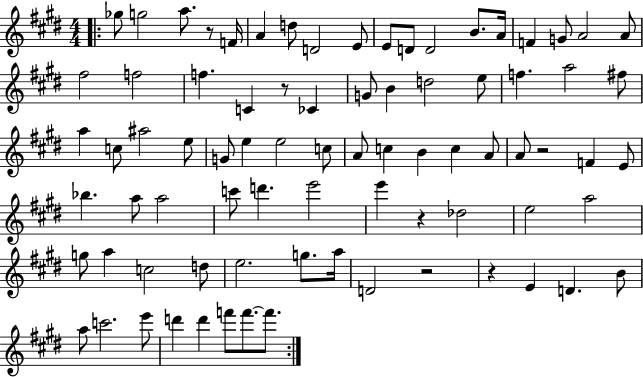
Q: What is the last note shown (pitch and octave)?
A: F6